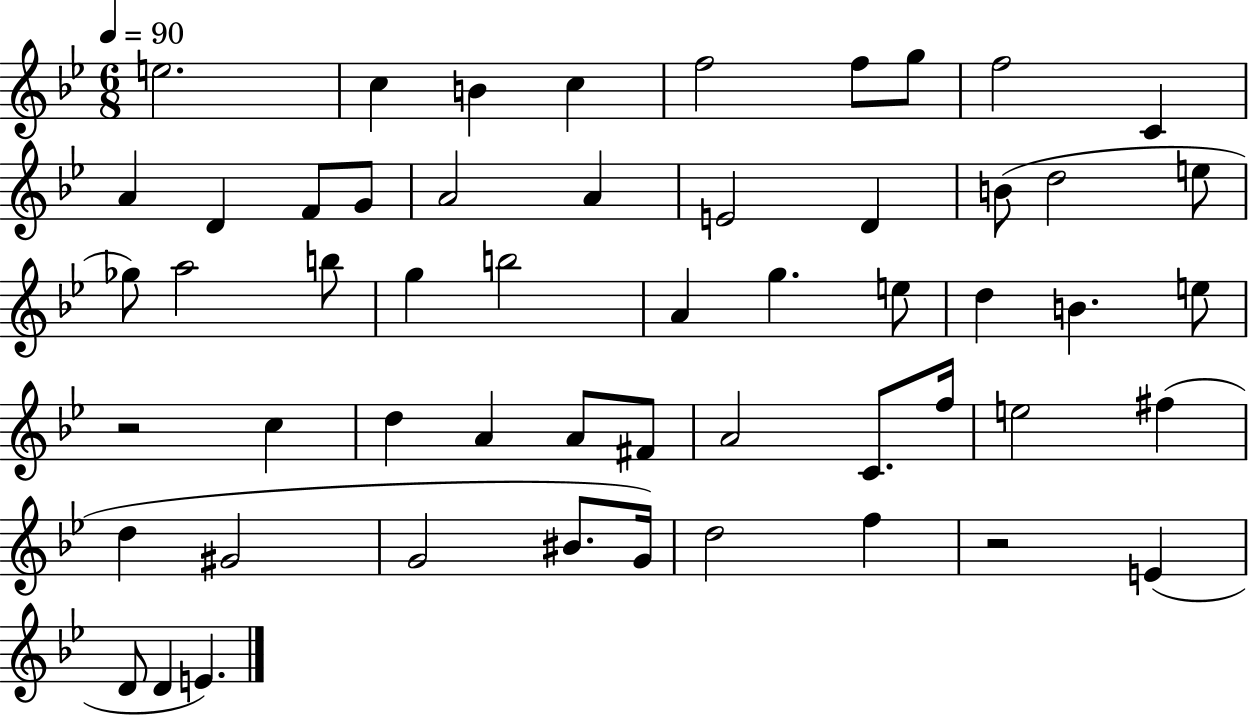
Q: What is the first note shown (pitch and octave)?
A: E5